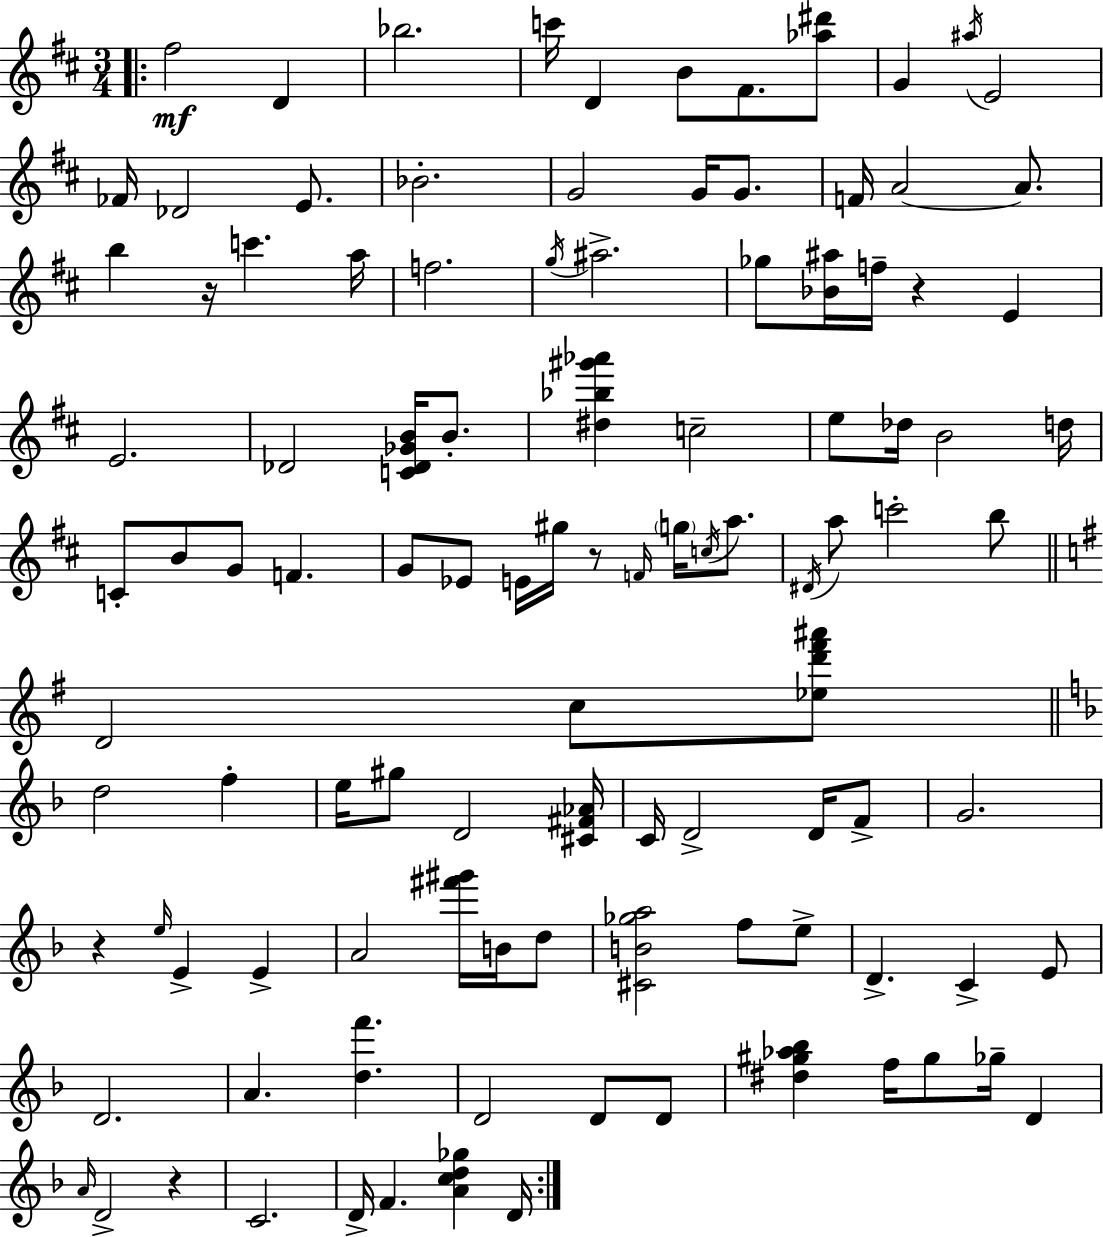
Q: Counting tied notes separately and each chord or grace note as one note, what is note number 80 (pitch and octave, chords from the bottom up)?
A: F5